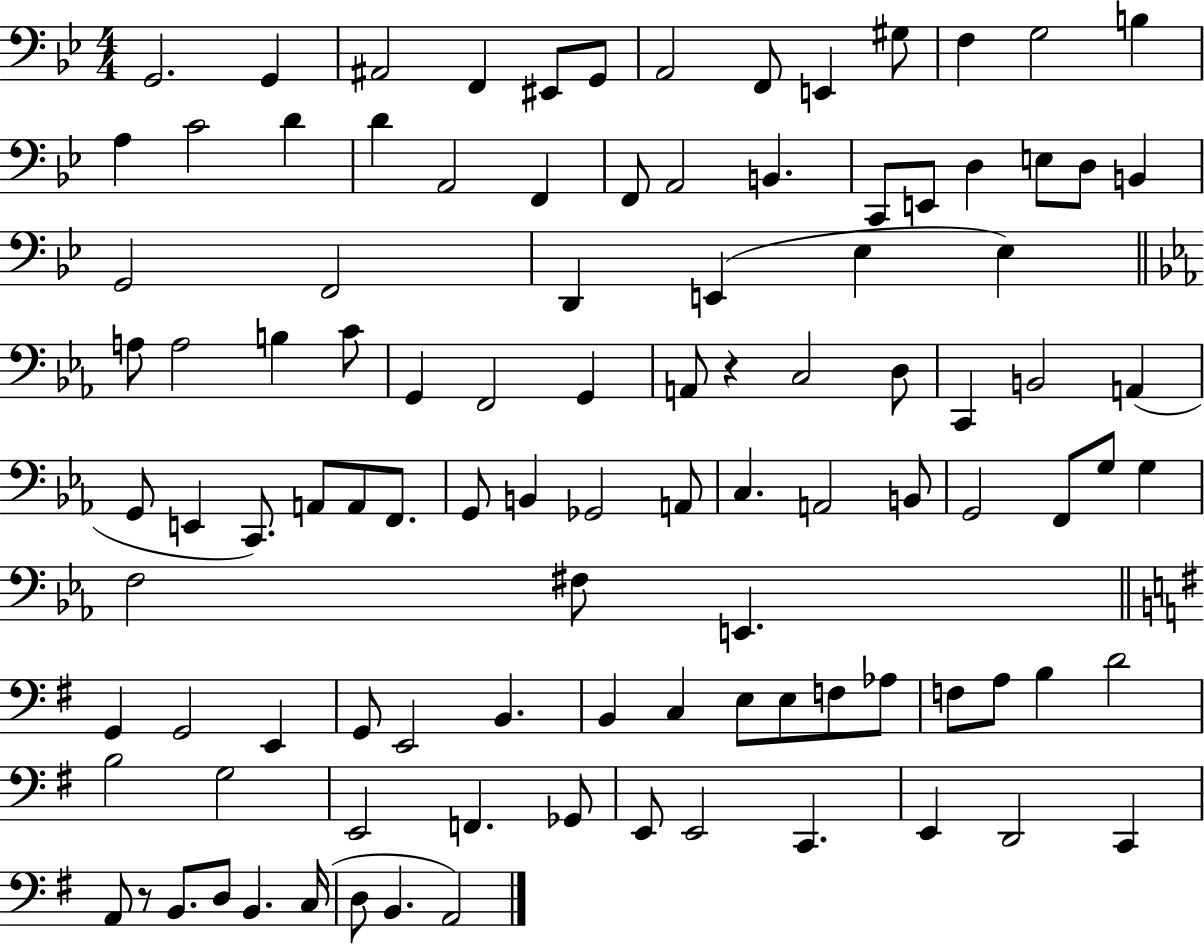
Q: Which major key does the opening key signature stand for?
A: Bb major